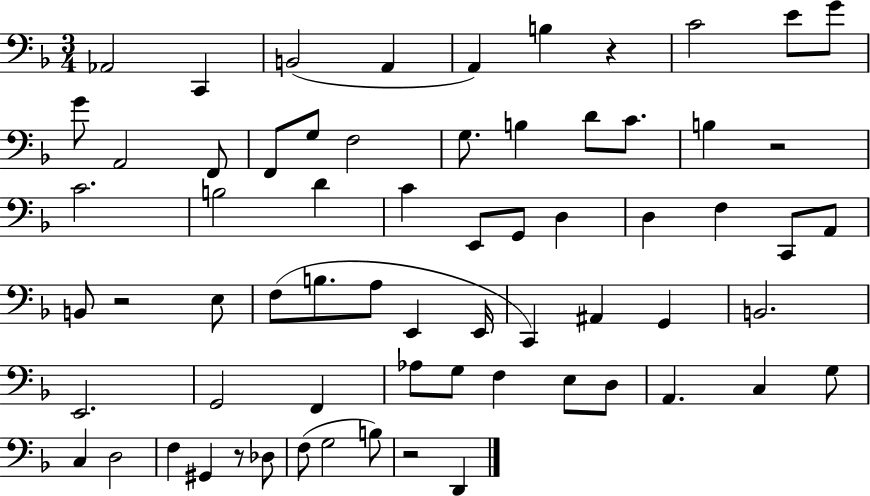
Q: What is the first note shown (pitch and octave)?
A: Ab2